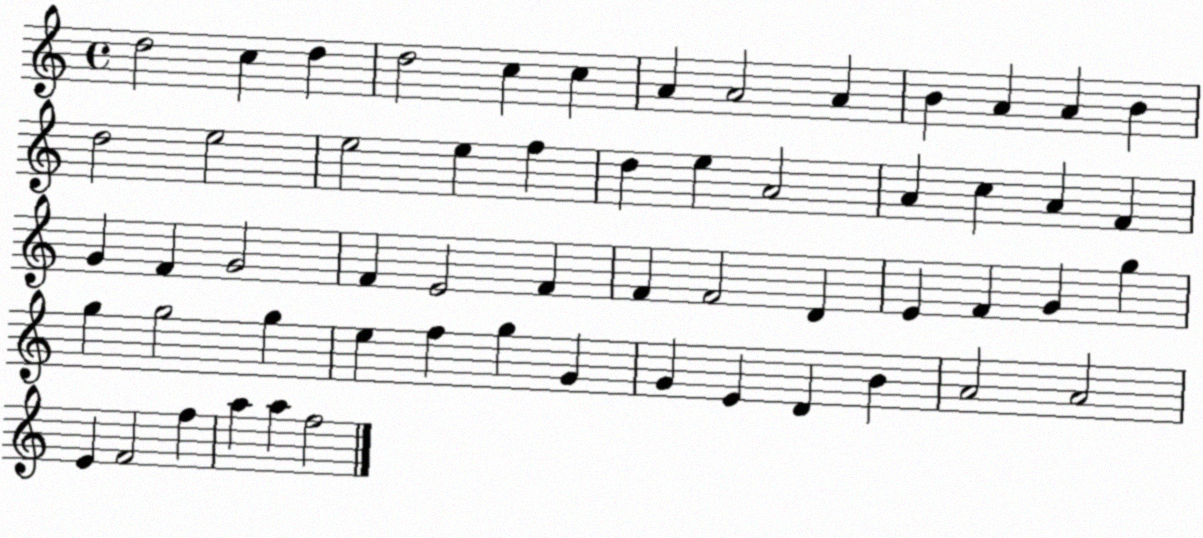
X:1
T:
M:C
L:1/8
K:C
d4 c2 d2 | d4 c2 c2 | A2 A4 A2 | B2 A2 A2 B2 |
d4 e4 | e4 e2 f2 | d2 e2 A4 | A2 c2 A2 F2 |
G2 F2 G4 | F2 E4 F2 | F2 F4 D2 | E2 F2 G2 g2 |
g2 g4 g2 | e2 f2 g2 G2 | G2 E2 D2 B2 | A4 A4 |
E2 F4 f2 | a2 a2 f4 |]